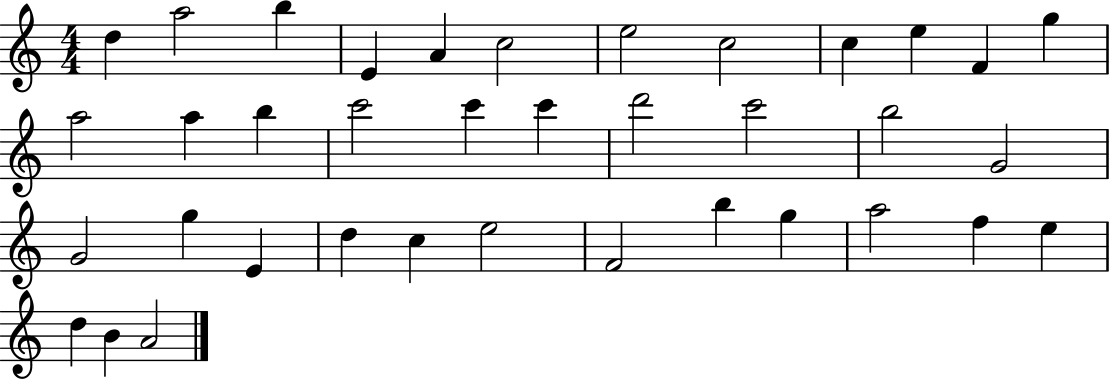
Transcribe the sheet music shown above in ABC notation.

X:1
T:
M:4/4
L:1/8
K:C
d2 a4 b2 | E2 A2 c4 | e4 c4 | c2 e2 F2 g2 |
a4 a2 b2 | c'4 c'2 c'2 | d'4 c'4 | b4 G4 |
G4 g2 E2 | d2 c2 e4 | F4 b2 g2 | a4 f2 e2 |
d2 B2 A4 |]